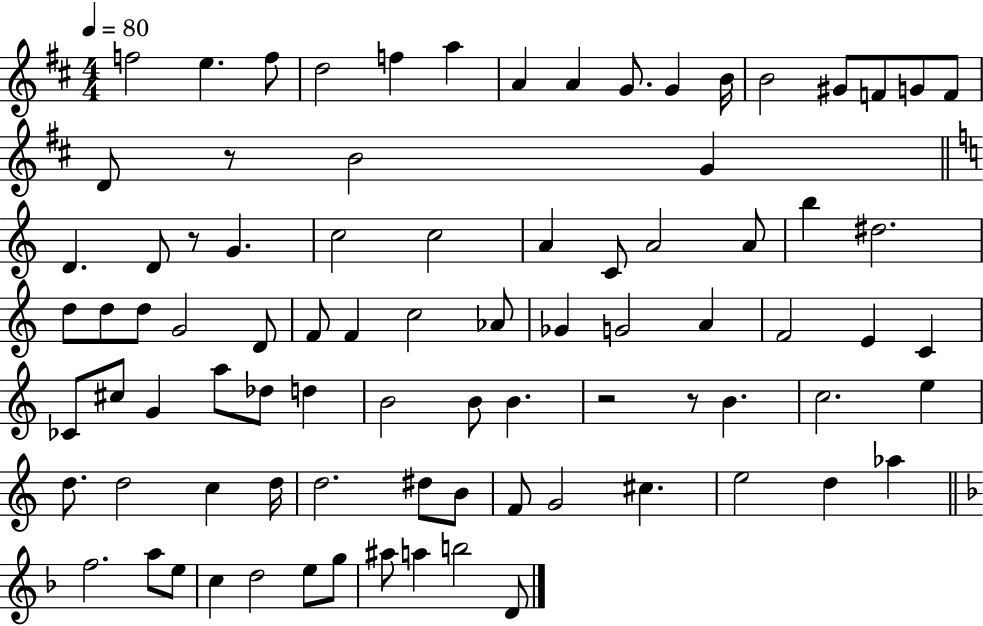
F5/h E5/q. F5/e D5/h F5/q A5/q A4/q A4/q G4/e. G4/q B4/s B4/h G#4/e F4/e G4/e F4/e D4/e R/e B4/h G4/q D4/q. D4/e R/e G4/q. C5/h C5/h A4/q C4/e A4/h A4/e B5/q D#5/h. D5/e D5/e D5/e G4/h D4/e F4/e F4/q C5/h Ab4/e Gb4/q G4/h A4/q F4/h E4/q C4/q Cb4/e C#5/e G4/q A5/e Db5/e D5/q B4/h B4/e B4/q. R/h R/e B4/q. C5/h. E5/q D5/e. D5/h C5/q D5/s D5/h. D#5/e B4/e F4/e G4/h C#5/q. E5/h D5/q Ab5/q F5/h. A5/e E5/e C5/q D5/h E5/e G5/e A#5/e A5/q B5/h D4/e